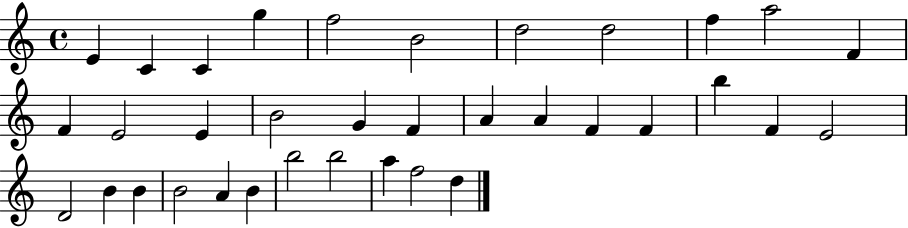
{
  \clef treble
  \time 4/4
  \defaultTimeSignature
  \key c \major
  e'4 c'4 c'4 g''4 | f''2 b'2 | d''2 d''2 | f''4 a''2 f'4 | \break f'4 e'2 e'4 | b'2 g'4 f'4 | a'4 a'4 f'4 f'4 | b''4 f'4 e'2 | \break d'2 b'4 b'4 | b'2 a'4 b'4 | b''2 b''2 | a''4 f''2 d''4 | \break \bar "|."
}